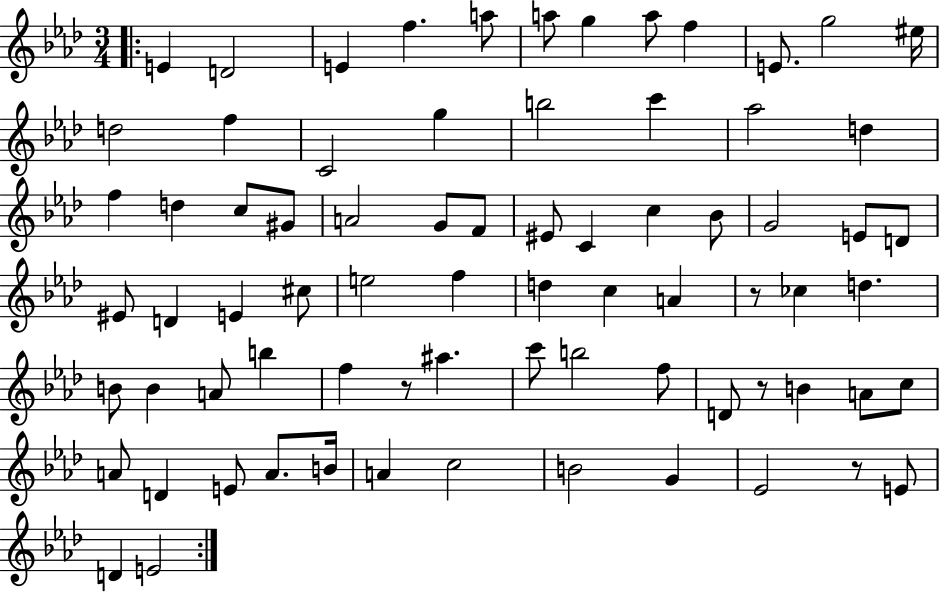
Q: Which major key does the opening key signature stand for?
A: Ab major